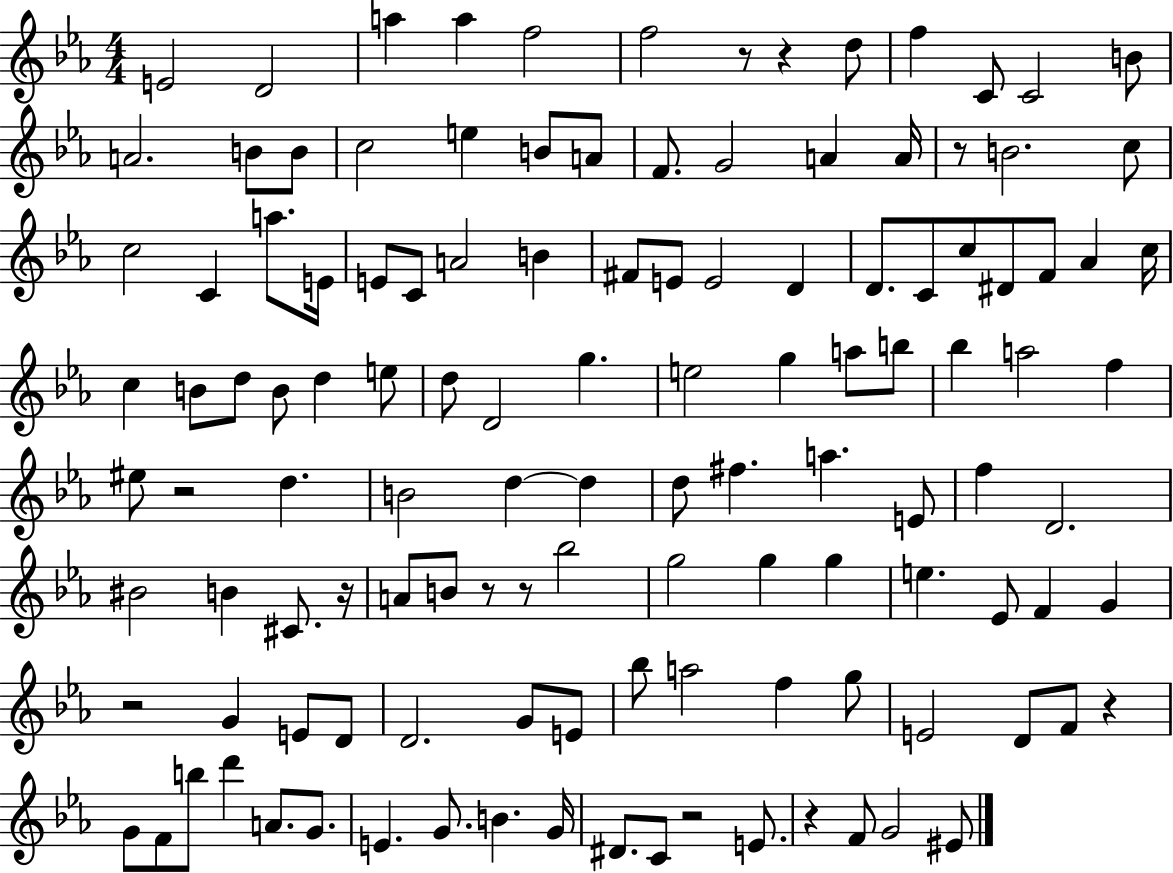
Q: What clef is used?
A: treble